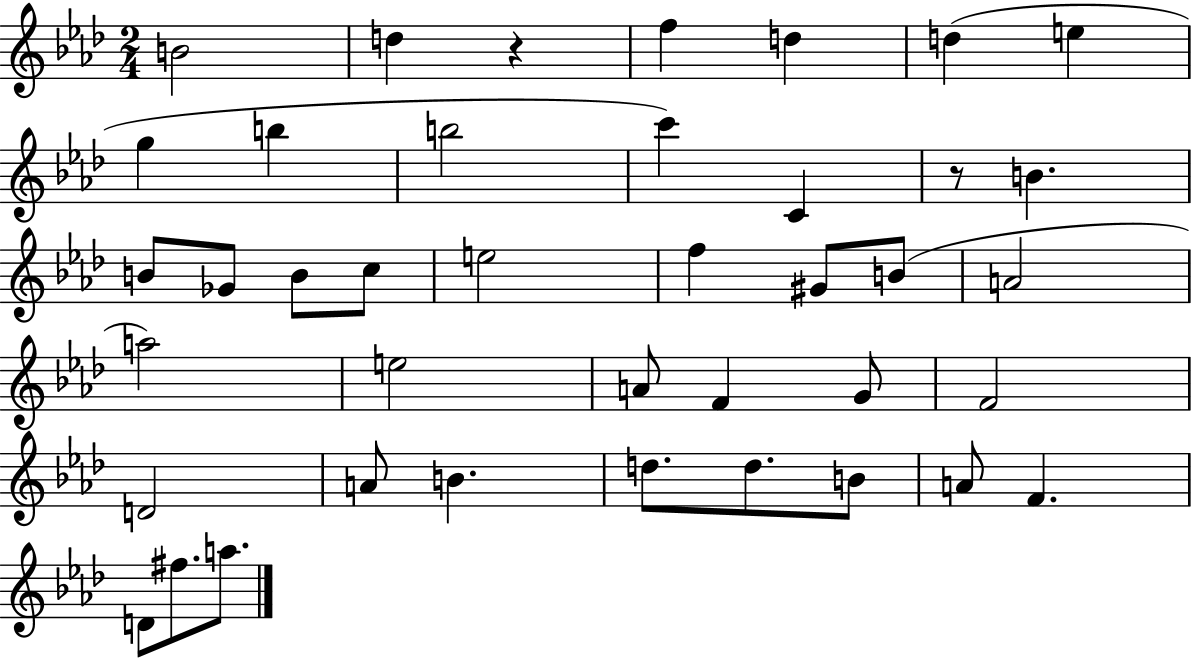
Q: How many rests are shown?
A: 2